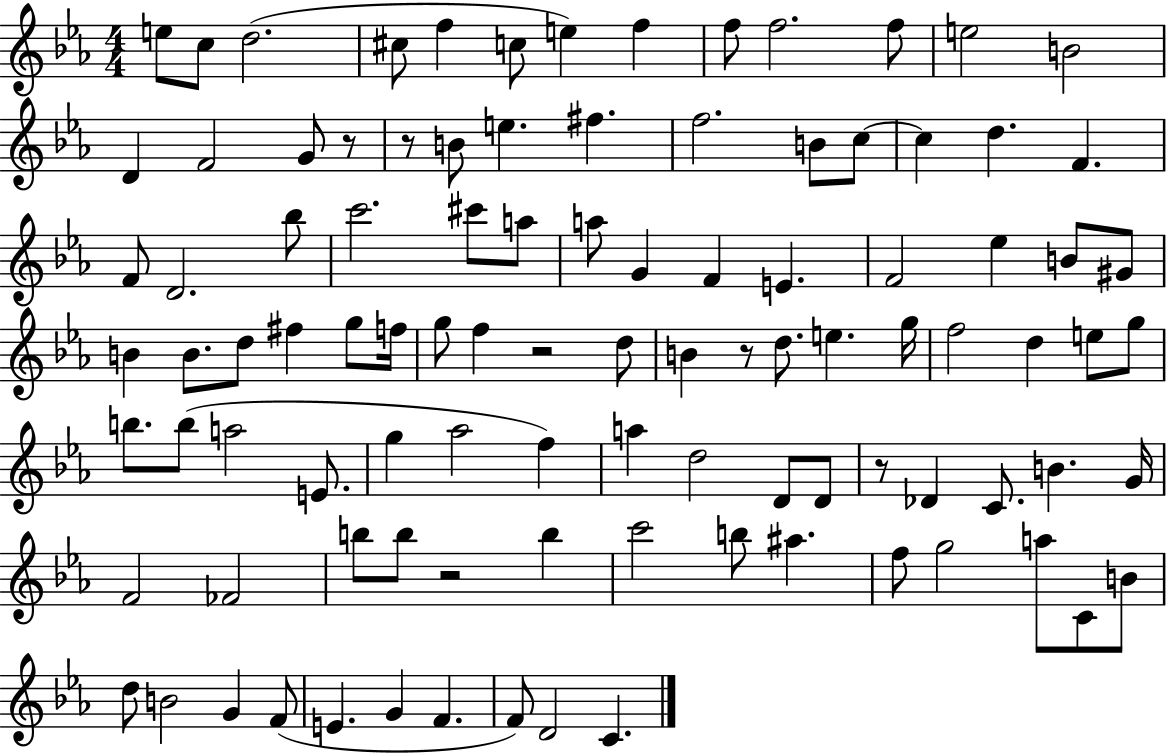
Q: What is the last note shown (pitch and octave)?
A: C4